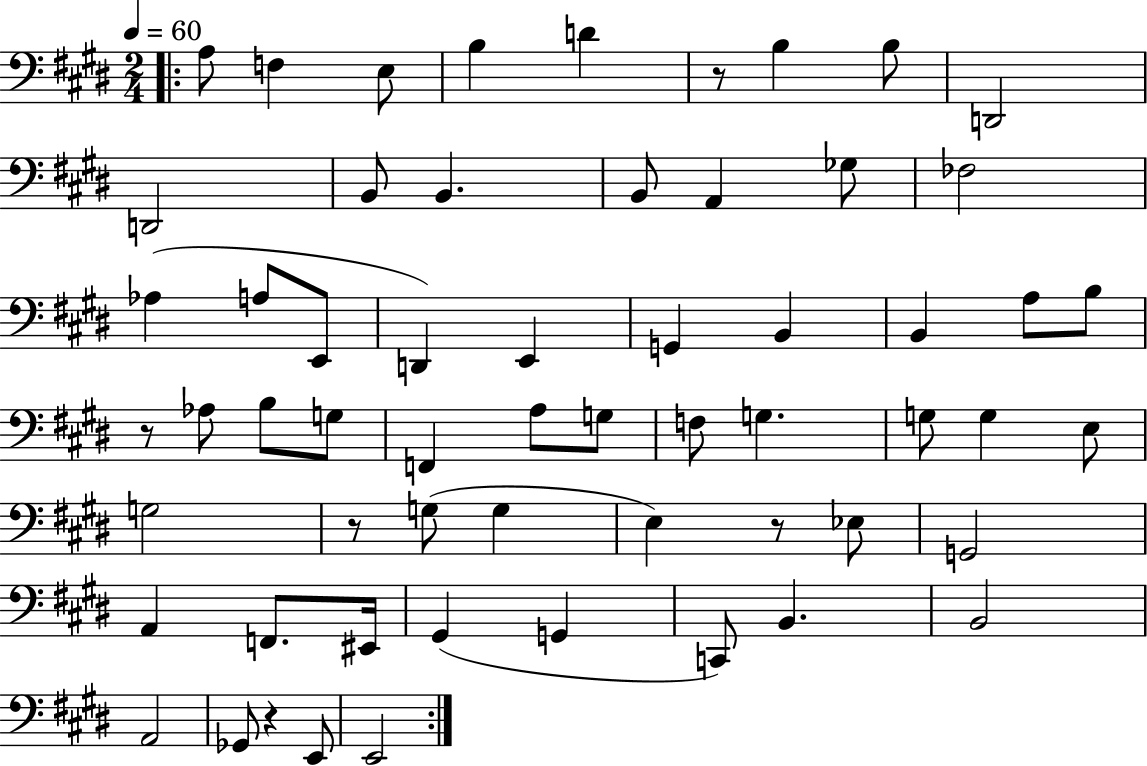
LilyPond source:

{
  \clef bass
  \numericTimeSignature
  \time 2/4
  \key e \major
  \tempo 4 = 60
  \repeat volta 2 { \bar ".|:" a8 f4 e8 | b4 d'4 | r8 b4 b8 | d,2 | \break d,2 | b,8 b,4. | b,8 a,4 ges8 | fes2 | \break aes4( a8 e,8 | d,4) e,4 | g,4 b,4 | b,4 a8 b8 | \break r8 aes8 b8 g8 | f,4 a8 g8 | f8 g4. | g8 g4 e8 | \break g2 | r8 g8( g4 | e4) r8 ees8 | g,2 | \break a,4 f,8. eis,16 | gis,4( g,4 | c,8) b,4. | b,2 | \break a,2 | ges,8 r4 e,8 | e,2 | }
}